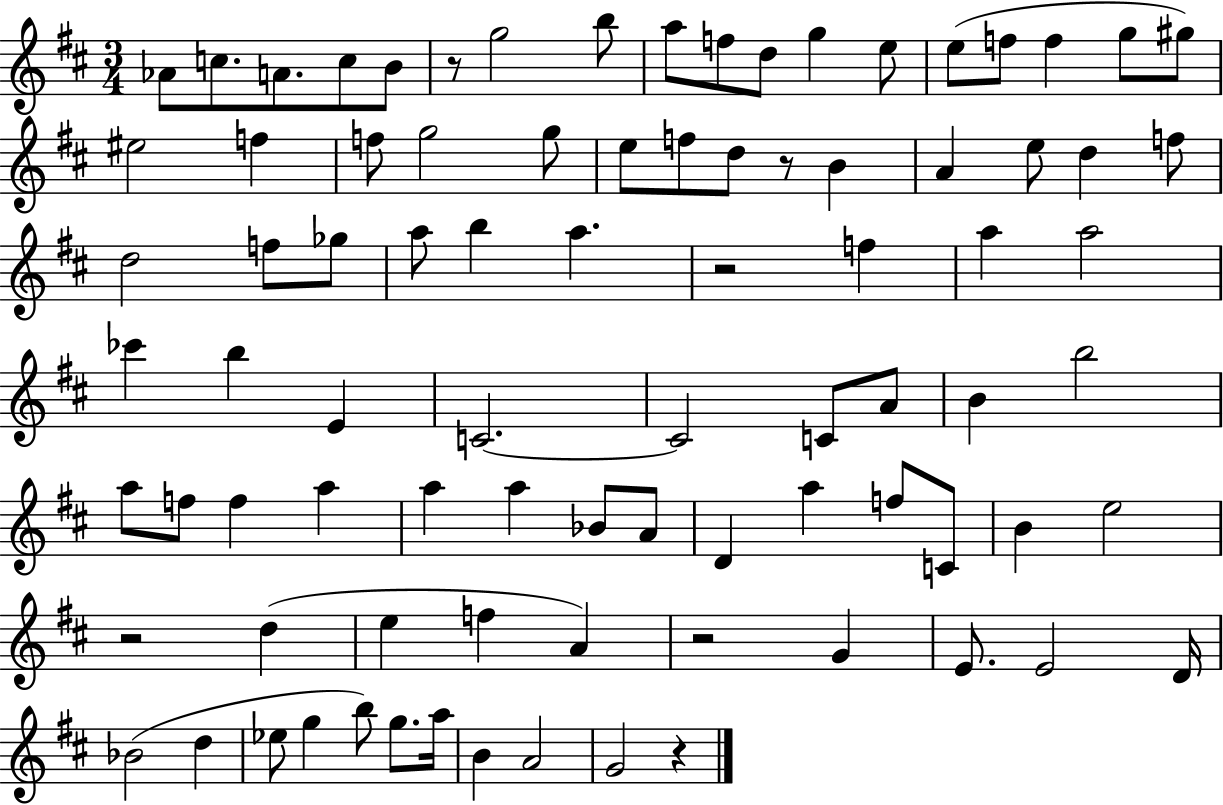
{
  \clef treble
  \numericTimeSignature
  \time 3/4
  \key d \major
  aes'8 c''8. a'8. c''8 b'8 | r8 g''2 b''8 | a''8 f''8 d''8 g''4 e''8 | e''8( f''8 f''4 g''8 gis''8) | \break eis''2 f''4 | f''8 g''2 g''8 | e''8 f''8 d''8 r8 b'4 | a'4 e''8 d''4 f''8 | \break d''2 f''8 ges''8 | a''8 b''4 a''4. | r2 f''4 | a''4 a''2 | \break ces'''4 b''4 e'4 | c'2.~ | c'2 c'8 a'8 | b'4 b''2 | \break a''8 f''8 f''4 a''4 | a''4 a''4 bes'8 a'8 | d'4 a''4 f''8 c'8 | b'4 e''2 | \break r2 d''4( | e''4 f''4 a'4) | r2 g'4 | e'8. e'2 d'16 | \break bes'2( d''4 | ees''8 g''4 b''8) g''8. a''16 | b'4 a'2 | g'2 r4 | \break \bar "|."
}